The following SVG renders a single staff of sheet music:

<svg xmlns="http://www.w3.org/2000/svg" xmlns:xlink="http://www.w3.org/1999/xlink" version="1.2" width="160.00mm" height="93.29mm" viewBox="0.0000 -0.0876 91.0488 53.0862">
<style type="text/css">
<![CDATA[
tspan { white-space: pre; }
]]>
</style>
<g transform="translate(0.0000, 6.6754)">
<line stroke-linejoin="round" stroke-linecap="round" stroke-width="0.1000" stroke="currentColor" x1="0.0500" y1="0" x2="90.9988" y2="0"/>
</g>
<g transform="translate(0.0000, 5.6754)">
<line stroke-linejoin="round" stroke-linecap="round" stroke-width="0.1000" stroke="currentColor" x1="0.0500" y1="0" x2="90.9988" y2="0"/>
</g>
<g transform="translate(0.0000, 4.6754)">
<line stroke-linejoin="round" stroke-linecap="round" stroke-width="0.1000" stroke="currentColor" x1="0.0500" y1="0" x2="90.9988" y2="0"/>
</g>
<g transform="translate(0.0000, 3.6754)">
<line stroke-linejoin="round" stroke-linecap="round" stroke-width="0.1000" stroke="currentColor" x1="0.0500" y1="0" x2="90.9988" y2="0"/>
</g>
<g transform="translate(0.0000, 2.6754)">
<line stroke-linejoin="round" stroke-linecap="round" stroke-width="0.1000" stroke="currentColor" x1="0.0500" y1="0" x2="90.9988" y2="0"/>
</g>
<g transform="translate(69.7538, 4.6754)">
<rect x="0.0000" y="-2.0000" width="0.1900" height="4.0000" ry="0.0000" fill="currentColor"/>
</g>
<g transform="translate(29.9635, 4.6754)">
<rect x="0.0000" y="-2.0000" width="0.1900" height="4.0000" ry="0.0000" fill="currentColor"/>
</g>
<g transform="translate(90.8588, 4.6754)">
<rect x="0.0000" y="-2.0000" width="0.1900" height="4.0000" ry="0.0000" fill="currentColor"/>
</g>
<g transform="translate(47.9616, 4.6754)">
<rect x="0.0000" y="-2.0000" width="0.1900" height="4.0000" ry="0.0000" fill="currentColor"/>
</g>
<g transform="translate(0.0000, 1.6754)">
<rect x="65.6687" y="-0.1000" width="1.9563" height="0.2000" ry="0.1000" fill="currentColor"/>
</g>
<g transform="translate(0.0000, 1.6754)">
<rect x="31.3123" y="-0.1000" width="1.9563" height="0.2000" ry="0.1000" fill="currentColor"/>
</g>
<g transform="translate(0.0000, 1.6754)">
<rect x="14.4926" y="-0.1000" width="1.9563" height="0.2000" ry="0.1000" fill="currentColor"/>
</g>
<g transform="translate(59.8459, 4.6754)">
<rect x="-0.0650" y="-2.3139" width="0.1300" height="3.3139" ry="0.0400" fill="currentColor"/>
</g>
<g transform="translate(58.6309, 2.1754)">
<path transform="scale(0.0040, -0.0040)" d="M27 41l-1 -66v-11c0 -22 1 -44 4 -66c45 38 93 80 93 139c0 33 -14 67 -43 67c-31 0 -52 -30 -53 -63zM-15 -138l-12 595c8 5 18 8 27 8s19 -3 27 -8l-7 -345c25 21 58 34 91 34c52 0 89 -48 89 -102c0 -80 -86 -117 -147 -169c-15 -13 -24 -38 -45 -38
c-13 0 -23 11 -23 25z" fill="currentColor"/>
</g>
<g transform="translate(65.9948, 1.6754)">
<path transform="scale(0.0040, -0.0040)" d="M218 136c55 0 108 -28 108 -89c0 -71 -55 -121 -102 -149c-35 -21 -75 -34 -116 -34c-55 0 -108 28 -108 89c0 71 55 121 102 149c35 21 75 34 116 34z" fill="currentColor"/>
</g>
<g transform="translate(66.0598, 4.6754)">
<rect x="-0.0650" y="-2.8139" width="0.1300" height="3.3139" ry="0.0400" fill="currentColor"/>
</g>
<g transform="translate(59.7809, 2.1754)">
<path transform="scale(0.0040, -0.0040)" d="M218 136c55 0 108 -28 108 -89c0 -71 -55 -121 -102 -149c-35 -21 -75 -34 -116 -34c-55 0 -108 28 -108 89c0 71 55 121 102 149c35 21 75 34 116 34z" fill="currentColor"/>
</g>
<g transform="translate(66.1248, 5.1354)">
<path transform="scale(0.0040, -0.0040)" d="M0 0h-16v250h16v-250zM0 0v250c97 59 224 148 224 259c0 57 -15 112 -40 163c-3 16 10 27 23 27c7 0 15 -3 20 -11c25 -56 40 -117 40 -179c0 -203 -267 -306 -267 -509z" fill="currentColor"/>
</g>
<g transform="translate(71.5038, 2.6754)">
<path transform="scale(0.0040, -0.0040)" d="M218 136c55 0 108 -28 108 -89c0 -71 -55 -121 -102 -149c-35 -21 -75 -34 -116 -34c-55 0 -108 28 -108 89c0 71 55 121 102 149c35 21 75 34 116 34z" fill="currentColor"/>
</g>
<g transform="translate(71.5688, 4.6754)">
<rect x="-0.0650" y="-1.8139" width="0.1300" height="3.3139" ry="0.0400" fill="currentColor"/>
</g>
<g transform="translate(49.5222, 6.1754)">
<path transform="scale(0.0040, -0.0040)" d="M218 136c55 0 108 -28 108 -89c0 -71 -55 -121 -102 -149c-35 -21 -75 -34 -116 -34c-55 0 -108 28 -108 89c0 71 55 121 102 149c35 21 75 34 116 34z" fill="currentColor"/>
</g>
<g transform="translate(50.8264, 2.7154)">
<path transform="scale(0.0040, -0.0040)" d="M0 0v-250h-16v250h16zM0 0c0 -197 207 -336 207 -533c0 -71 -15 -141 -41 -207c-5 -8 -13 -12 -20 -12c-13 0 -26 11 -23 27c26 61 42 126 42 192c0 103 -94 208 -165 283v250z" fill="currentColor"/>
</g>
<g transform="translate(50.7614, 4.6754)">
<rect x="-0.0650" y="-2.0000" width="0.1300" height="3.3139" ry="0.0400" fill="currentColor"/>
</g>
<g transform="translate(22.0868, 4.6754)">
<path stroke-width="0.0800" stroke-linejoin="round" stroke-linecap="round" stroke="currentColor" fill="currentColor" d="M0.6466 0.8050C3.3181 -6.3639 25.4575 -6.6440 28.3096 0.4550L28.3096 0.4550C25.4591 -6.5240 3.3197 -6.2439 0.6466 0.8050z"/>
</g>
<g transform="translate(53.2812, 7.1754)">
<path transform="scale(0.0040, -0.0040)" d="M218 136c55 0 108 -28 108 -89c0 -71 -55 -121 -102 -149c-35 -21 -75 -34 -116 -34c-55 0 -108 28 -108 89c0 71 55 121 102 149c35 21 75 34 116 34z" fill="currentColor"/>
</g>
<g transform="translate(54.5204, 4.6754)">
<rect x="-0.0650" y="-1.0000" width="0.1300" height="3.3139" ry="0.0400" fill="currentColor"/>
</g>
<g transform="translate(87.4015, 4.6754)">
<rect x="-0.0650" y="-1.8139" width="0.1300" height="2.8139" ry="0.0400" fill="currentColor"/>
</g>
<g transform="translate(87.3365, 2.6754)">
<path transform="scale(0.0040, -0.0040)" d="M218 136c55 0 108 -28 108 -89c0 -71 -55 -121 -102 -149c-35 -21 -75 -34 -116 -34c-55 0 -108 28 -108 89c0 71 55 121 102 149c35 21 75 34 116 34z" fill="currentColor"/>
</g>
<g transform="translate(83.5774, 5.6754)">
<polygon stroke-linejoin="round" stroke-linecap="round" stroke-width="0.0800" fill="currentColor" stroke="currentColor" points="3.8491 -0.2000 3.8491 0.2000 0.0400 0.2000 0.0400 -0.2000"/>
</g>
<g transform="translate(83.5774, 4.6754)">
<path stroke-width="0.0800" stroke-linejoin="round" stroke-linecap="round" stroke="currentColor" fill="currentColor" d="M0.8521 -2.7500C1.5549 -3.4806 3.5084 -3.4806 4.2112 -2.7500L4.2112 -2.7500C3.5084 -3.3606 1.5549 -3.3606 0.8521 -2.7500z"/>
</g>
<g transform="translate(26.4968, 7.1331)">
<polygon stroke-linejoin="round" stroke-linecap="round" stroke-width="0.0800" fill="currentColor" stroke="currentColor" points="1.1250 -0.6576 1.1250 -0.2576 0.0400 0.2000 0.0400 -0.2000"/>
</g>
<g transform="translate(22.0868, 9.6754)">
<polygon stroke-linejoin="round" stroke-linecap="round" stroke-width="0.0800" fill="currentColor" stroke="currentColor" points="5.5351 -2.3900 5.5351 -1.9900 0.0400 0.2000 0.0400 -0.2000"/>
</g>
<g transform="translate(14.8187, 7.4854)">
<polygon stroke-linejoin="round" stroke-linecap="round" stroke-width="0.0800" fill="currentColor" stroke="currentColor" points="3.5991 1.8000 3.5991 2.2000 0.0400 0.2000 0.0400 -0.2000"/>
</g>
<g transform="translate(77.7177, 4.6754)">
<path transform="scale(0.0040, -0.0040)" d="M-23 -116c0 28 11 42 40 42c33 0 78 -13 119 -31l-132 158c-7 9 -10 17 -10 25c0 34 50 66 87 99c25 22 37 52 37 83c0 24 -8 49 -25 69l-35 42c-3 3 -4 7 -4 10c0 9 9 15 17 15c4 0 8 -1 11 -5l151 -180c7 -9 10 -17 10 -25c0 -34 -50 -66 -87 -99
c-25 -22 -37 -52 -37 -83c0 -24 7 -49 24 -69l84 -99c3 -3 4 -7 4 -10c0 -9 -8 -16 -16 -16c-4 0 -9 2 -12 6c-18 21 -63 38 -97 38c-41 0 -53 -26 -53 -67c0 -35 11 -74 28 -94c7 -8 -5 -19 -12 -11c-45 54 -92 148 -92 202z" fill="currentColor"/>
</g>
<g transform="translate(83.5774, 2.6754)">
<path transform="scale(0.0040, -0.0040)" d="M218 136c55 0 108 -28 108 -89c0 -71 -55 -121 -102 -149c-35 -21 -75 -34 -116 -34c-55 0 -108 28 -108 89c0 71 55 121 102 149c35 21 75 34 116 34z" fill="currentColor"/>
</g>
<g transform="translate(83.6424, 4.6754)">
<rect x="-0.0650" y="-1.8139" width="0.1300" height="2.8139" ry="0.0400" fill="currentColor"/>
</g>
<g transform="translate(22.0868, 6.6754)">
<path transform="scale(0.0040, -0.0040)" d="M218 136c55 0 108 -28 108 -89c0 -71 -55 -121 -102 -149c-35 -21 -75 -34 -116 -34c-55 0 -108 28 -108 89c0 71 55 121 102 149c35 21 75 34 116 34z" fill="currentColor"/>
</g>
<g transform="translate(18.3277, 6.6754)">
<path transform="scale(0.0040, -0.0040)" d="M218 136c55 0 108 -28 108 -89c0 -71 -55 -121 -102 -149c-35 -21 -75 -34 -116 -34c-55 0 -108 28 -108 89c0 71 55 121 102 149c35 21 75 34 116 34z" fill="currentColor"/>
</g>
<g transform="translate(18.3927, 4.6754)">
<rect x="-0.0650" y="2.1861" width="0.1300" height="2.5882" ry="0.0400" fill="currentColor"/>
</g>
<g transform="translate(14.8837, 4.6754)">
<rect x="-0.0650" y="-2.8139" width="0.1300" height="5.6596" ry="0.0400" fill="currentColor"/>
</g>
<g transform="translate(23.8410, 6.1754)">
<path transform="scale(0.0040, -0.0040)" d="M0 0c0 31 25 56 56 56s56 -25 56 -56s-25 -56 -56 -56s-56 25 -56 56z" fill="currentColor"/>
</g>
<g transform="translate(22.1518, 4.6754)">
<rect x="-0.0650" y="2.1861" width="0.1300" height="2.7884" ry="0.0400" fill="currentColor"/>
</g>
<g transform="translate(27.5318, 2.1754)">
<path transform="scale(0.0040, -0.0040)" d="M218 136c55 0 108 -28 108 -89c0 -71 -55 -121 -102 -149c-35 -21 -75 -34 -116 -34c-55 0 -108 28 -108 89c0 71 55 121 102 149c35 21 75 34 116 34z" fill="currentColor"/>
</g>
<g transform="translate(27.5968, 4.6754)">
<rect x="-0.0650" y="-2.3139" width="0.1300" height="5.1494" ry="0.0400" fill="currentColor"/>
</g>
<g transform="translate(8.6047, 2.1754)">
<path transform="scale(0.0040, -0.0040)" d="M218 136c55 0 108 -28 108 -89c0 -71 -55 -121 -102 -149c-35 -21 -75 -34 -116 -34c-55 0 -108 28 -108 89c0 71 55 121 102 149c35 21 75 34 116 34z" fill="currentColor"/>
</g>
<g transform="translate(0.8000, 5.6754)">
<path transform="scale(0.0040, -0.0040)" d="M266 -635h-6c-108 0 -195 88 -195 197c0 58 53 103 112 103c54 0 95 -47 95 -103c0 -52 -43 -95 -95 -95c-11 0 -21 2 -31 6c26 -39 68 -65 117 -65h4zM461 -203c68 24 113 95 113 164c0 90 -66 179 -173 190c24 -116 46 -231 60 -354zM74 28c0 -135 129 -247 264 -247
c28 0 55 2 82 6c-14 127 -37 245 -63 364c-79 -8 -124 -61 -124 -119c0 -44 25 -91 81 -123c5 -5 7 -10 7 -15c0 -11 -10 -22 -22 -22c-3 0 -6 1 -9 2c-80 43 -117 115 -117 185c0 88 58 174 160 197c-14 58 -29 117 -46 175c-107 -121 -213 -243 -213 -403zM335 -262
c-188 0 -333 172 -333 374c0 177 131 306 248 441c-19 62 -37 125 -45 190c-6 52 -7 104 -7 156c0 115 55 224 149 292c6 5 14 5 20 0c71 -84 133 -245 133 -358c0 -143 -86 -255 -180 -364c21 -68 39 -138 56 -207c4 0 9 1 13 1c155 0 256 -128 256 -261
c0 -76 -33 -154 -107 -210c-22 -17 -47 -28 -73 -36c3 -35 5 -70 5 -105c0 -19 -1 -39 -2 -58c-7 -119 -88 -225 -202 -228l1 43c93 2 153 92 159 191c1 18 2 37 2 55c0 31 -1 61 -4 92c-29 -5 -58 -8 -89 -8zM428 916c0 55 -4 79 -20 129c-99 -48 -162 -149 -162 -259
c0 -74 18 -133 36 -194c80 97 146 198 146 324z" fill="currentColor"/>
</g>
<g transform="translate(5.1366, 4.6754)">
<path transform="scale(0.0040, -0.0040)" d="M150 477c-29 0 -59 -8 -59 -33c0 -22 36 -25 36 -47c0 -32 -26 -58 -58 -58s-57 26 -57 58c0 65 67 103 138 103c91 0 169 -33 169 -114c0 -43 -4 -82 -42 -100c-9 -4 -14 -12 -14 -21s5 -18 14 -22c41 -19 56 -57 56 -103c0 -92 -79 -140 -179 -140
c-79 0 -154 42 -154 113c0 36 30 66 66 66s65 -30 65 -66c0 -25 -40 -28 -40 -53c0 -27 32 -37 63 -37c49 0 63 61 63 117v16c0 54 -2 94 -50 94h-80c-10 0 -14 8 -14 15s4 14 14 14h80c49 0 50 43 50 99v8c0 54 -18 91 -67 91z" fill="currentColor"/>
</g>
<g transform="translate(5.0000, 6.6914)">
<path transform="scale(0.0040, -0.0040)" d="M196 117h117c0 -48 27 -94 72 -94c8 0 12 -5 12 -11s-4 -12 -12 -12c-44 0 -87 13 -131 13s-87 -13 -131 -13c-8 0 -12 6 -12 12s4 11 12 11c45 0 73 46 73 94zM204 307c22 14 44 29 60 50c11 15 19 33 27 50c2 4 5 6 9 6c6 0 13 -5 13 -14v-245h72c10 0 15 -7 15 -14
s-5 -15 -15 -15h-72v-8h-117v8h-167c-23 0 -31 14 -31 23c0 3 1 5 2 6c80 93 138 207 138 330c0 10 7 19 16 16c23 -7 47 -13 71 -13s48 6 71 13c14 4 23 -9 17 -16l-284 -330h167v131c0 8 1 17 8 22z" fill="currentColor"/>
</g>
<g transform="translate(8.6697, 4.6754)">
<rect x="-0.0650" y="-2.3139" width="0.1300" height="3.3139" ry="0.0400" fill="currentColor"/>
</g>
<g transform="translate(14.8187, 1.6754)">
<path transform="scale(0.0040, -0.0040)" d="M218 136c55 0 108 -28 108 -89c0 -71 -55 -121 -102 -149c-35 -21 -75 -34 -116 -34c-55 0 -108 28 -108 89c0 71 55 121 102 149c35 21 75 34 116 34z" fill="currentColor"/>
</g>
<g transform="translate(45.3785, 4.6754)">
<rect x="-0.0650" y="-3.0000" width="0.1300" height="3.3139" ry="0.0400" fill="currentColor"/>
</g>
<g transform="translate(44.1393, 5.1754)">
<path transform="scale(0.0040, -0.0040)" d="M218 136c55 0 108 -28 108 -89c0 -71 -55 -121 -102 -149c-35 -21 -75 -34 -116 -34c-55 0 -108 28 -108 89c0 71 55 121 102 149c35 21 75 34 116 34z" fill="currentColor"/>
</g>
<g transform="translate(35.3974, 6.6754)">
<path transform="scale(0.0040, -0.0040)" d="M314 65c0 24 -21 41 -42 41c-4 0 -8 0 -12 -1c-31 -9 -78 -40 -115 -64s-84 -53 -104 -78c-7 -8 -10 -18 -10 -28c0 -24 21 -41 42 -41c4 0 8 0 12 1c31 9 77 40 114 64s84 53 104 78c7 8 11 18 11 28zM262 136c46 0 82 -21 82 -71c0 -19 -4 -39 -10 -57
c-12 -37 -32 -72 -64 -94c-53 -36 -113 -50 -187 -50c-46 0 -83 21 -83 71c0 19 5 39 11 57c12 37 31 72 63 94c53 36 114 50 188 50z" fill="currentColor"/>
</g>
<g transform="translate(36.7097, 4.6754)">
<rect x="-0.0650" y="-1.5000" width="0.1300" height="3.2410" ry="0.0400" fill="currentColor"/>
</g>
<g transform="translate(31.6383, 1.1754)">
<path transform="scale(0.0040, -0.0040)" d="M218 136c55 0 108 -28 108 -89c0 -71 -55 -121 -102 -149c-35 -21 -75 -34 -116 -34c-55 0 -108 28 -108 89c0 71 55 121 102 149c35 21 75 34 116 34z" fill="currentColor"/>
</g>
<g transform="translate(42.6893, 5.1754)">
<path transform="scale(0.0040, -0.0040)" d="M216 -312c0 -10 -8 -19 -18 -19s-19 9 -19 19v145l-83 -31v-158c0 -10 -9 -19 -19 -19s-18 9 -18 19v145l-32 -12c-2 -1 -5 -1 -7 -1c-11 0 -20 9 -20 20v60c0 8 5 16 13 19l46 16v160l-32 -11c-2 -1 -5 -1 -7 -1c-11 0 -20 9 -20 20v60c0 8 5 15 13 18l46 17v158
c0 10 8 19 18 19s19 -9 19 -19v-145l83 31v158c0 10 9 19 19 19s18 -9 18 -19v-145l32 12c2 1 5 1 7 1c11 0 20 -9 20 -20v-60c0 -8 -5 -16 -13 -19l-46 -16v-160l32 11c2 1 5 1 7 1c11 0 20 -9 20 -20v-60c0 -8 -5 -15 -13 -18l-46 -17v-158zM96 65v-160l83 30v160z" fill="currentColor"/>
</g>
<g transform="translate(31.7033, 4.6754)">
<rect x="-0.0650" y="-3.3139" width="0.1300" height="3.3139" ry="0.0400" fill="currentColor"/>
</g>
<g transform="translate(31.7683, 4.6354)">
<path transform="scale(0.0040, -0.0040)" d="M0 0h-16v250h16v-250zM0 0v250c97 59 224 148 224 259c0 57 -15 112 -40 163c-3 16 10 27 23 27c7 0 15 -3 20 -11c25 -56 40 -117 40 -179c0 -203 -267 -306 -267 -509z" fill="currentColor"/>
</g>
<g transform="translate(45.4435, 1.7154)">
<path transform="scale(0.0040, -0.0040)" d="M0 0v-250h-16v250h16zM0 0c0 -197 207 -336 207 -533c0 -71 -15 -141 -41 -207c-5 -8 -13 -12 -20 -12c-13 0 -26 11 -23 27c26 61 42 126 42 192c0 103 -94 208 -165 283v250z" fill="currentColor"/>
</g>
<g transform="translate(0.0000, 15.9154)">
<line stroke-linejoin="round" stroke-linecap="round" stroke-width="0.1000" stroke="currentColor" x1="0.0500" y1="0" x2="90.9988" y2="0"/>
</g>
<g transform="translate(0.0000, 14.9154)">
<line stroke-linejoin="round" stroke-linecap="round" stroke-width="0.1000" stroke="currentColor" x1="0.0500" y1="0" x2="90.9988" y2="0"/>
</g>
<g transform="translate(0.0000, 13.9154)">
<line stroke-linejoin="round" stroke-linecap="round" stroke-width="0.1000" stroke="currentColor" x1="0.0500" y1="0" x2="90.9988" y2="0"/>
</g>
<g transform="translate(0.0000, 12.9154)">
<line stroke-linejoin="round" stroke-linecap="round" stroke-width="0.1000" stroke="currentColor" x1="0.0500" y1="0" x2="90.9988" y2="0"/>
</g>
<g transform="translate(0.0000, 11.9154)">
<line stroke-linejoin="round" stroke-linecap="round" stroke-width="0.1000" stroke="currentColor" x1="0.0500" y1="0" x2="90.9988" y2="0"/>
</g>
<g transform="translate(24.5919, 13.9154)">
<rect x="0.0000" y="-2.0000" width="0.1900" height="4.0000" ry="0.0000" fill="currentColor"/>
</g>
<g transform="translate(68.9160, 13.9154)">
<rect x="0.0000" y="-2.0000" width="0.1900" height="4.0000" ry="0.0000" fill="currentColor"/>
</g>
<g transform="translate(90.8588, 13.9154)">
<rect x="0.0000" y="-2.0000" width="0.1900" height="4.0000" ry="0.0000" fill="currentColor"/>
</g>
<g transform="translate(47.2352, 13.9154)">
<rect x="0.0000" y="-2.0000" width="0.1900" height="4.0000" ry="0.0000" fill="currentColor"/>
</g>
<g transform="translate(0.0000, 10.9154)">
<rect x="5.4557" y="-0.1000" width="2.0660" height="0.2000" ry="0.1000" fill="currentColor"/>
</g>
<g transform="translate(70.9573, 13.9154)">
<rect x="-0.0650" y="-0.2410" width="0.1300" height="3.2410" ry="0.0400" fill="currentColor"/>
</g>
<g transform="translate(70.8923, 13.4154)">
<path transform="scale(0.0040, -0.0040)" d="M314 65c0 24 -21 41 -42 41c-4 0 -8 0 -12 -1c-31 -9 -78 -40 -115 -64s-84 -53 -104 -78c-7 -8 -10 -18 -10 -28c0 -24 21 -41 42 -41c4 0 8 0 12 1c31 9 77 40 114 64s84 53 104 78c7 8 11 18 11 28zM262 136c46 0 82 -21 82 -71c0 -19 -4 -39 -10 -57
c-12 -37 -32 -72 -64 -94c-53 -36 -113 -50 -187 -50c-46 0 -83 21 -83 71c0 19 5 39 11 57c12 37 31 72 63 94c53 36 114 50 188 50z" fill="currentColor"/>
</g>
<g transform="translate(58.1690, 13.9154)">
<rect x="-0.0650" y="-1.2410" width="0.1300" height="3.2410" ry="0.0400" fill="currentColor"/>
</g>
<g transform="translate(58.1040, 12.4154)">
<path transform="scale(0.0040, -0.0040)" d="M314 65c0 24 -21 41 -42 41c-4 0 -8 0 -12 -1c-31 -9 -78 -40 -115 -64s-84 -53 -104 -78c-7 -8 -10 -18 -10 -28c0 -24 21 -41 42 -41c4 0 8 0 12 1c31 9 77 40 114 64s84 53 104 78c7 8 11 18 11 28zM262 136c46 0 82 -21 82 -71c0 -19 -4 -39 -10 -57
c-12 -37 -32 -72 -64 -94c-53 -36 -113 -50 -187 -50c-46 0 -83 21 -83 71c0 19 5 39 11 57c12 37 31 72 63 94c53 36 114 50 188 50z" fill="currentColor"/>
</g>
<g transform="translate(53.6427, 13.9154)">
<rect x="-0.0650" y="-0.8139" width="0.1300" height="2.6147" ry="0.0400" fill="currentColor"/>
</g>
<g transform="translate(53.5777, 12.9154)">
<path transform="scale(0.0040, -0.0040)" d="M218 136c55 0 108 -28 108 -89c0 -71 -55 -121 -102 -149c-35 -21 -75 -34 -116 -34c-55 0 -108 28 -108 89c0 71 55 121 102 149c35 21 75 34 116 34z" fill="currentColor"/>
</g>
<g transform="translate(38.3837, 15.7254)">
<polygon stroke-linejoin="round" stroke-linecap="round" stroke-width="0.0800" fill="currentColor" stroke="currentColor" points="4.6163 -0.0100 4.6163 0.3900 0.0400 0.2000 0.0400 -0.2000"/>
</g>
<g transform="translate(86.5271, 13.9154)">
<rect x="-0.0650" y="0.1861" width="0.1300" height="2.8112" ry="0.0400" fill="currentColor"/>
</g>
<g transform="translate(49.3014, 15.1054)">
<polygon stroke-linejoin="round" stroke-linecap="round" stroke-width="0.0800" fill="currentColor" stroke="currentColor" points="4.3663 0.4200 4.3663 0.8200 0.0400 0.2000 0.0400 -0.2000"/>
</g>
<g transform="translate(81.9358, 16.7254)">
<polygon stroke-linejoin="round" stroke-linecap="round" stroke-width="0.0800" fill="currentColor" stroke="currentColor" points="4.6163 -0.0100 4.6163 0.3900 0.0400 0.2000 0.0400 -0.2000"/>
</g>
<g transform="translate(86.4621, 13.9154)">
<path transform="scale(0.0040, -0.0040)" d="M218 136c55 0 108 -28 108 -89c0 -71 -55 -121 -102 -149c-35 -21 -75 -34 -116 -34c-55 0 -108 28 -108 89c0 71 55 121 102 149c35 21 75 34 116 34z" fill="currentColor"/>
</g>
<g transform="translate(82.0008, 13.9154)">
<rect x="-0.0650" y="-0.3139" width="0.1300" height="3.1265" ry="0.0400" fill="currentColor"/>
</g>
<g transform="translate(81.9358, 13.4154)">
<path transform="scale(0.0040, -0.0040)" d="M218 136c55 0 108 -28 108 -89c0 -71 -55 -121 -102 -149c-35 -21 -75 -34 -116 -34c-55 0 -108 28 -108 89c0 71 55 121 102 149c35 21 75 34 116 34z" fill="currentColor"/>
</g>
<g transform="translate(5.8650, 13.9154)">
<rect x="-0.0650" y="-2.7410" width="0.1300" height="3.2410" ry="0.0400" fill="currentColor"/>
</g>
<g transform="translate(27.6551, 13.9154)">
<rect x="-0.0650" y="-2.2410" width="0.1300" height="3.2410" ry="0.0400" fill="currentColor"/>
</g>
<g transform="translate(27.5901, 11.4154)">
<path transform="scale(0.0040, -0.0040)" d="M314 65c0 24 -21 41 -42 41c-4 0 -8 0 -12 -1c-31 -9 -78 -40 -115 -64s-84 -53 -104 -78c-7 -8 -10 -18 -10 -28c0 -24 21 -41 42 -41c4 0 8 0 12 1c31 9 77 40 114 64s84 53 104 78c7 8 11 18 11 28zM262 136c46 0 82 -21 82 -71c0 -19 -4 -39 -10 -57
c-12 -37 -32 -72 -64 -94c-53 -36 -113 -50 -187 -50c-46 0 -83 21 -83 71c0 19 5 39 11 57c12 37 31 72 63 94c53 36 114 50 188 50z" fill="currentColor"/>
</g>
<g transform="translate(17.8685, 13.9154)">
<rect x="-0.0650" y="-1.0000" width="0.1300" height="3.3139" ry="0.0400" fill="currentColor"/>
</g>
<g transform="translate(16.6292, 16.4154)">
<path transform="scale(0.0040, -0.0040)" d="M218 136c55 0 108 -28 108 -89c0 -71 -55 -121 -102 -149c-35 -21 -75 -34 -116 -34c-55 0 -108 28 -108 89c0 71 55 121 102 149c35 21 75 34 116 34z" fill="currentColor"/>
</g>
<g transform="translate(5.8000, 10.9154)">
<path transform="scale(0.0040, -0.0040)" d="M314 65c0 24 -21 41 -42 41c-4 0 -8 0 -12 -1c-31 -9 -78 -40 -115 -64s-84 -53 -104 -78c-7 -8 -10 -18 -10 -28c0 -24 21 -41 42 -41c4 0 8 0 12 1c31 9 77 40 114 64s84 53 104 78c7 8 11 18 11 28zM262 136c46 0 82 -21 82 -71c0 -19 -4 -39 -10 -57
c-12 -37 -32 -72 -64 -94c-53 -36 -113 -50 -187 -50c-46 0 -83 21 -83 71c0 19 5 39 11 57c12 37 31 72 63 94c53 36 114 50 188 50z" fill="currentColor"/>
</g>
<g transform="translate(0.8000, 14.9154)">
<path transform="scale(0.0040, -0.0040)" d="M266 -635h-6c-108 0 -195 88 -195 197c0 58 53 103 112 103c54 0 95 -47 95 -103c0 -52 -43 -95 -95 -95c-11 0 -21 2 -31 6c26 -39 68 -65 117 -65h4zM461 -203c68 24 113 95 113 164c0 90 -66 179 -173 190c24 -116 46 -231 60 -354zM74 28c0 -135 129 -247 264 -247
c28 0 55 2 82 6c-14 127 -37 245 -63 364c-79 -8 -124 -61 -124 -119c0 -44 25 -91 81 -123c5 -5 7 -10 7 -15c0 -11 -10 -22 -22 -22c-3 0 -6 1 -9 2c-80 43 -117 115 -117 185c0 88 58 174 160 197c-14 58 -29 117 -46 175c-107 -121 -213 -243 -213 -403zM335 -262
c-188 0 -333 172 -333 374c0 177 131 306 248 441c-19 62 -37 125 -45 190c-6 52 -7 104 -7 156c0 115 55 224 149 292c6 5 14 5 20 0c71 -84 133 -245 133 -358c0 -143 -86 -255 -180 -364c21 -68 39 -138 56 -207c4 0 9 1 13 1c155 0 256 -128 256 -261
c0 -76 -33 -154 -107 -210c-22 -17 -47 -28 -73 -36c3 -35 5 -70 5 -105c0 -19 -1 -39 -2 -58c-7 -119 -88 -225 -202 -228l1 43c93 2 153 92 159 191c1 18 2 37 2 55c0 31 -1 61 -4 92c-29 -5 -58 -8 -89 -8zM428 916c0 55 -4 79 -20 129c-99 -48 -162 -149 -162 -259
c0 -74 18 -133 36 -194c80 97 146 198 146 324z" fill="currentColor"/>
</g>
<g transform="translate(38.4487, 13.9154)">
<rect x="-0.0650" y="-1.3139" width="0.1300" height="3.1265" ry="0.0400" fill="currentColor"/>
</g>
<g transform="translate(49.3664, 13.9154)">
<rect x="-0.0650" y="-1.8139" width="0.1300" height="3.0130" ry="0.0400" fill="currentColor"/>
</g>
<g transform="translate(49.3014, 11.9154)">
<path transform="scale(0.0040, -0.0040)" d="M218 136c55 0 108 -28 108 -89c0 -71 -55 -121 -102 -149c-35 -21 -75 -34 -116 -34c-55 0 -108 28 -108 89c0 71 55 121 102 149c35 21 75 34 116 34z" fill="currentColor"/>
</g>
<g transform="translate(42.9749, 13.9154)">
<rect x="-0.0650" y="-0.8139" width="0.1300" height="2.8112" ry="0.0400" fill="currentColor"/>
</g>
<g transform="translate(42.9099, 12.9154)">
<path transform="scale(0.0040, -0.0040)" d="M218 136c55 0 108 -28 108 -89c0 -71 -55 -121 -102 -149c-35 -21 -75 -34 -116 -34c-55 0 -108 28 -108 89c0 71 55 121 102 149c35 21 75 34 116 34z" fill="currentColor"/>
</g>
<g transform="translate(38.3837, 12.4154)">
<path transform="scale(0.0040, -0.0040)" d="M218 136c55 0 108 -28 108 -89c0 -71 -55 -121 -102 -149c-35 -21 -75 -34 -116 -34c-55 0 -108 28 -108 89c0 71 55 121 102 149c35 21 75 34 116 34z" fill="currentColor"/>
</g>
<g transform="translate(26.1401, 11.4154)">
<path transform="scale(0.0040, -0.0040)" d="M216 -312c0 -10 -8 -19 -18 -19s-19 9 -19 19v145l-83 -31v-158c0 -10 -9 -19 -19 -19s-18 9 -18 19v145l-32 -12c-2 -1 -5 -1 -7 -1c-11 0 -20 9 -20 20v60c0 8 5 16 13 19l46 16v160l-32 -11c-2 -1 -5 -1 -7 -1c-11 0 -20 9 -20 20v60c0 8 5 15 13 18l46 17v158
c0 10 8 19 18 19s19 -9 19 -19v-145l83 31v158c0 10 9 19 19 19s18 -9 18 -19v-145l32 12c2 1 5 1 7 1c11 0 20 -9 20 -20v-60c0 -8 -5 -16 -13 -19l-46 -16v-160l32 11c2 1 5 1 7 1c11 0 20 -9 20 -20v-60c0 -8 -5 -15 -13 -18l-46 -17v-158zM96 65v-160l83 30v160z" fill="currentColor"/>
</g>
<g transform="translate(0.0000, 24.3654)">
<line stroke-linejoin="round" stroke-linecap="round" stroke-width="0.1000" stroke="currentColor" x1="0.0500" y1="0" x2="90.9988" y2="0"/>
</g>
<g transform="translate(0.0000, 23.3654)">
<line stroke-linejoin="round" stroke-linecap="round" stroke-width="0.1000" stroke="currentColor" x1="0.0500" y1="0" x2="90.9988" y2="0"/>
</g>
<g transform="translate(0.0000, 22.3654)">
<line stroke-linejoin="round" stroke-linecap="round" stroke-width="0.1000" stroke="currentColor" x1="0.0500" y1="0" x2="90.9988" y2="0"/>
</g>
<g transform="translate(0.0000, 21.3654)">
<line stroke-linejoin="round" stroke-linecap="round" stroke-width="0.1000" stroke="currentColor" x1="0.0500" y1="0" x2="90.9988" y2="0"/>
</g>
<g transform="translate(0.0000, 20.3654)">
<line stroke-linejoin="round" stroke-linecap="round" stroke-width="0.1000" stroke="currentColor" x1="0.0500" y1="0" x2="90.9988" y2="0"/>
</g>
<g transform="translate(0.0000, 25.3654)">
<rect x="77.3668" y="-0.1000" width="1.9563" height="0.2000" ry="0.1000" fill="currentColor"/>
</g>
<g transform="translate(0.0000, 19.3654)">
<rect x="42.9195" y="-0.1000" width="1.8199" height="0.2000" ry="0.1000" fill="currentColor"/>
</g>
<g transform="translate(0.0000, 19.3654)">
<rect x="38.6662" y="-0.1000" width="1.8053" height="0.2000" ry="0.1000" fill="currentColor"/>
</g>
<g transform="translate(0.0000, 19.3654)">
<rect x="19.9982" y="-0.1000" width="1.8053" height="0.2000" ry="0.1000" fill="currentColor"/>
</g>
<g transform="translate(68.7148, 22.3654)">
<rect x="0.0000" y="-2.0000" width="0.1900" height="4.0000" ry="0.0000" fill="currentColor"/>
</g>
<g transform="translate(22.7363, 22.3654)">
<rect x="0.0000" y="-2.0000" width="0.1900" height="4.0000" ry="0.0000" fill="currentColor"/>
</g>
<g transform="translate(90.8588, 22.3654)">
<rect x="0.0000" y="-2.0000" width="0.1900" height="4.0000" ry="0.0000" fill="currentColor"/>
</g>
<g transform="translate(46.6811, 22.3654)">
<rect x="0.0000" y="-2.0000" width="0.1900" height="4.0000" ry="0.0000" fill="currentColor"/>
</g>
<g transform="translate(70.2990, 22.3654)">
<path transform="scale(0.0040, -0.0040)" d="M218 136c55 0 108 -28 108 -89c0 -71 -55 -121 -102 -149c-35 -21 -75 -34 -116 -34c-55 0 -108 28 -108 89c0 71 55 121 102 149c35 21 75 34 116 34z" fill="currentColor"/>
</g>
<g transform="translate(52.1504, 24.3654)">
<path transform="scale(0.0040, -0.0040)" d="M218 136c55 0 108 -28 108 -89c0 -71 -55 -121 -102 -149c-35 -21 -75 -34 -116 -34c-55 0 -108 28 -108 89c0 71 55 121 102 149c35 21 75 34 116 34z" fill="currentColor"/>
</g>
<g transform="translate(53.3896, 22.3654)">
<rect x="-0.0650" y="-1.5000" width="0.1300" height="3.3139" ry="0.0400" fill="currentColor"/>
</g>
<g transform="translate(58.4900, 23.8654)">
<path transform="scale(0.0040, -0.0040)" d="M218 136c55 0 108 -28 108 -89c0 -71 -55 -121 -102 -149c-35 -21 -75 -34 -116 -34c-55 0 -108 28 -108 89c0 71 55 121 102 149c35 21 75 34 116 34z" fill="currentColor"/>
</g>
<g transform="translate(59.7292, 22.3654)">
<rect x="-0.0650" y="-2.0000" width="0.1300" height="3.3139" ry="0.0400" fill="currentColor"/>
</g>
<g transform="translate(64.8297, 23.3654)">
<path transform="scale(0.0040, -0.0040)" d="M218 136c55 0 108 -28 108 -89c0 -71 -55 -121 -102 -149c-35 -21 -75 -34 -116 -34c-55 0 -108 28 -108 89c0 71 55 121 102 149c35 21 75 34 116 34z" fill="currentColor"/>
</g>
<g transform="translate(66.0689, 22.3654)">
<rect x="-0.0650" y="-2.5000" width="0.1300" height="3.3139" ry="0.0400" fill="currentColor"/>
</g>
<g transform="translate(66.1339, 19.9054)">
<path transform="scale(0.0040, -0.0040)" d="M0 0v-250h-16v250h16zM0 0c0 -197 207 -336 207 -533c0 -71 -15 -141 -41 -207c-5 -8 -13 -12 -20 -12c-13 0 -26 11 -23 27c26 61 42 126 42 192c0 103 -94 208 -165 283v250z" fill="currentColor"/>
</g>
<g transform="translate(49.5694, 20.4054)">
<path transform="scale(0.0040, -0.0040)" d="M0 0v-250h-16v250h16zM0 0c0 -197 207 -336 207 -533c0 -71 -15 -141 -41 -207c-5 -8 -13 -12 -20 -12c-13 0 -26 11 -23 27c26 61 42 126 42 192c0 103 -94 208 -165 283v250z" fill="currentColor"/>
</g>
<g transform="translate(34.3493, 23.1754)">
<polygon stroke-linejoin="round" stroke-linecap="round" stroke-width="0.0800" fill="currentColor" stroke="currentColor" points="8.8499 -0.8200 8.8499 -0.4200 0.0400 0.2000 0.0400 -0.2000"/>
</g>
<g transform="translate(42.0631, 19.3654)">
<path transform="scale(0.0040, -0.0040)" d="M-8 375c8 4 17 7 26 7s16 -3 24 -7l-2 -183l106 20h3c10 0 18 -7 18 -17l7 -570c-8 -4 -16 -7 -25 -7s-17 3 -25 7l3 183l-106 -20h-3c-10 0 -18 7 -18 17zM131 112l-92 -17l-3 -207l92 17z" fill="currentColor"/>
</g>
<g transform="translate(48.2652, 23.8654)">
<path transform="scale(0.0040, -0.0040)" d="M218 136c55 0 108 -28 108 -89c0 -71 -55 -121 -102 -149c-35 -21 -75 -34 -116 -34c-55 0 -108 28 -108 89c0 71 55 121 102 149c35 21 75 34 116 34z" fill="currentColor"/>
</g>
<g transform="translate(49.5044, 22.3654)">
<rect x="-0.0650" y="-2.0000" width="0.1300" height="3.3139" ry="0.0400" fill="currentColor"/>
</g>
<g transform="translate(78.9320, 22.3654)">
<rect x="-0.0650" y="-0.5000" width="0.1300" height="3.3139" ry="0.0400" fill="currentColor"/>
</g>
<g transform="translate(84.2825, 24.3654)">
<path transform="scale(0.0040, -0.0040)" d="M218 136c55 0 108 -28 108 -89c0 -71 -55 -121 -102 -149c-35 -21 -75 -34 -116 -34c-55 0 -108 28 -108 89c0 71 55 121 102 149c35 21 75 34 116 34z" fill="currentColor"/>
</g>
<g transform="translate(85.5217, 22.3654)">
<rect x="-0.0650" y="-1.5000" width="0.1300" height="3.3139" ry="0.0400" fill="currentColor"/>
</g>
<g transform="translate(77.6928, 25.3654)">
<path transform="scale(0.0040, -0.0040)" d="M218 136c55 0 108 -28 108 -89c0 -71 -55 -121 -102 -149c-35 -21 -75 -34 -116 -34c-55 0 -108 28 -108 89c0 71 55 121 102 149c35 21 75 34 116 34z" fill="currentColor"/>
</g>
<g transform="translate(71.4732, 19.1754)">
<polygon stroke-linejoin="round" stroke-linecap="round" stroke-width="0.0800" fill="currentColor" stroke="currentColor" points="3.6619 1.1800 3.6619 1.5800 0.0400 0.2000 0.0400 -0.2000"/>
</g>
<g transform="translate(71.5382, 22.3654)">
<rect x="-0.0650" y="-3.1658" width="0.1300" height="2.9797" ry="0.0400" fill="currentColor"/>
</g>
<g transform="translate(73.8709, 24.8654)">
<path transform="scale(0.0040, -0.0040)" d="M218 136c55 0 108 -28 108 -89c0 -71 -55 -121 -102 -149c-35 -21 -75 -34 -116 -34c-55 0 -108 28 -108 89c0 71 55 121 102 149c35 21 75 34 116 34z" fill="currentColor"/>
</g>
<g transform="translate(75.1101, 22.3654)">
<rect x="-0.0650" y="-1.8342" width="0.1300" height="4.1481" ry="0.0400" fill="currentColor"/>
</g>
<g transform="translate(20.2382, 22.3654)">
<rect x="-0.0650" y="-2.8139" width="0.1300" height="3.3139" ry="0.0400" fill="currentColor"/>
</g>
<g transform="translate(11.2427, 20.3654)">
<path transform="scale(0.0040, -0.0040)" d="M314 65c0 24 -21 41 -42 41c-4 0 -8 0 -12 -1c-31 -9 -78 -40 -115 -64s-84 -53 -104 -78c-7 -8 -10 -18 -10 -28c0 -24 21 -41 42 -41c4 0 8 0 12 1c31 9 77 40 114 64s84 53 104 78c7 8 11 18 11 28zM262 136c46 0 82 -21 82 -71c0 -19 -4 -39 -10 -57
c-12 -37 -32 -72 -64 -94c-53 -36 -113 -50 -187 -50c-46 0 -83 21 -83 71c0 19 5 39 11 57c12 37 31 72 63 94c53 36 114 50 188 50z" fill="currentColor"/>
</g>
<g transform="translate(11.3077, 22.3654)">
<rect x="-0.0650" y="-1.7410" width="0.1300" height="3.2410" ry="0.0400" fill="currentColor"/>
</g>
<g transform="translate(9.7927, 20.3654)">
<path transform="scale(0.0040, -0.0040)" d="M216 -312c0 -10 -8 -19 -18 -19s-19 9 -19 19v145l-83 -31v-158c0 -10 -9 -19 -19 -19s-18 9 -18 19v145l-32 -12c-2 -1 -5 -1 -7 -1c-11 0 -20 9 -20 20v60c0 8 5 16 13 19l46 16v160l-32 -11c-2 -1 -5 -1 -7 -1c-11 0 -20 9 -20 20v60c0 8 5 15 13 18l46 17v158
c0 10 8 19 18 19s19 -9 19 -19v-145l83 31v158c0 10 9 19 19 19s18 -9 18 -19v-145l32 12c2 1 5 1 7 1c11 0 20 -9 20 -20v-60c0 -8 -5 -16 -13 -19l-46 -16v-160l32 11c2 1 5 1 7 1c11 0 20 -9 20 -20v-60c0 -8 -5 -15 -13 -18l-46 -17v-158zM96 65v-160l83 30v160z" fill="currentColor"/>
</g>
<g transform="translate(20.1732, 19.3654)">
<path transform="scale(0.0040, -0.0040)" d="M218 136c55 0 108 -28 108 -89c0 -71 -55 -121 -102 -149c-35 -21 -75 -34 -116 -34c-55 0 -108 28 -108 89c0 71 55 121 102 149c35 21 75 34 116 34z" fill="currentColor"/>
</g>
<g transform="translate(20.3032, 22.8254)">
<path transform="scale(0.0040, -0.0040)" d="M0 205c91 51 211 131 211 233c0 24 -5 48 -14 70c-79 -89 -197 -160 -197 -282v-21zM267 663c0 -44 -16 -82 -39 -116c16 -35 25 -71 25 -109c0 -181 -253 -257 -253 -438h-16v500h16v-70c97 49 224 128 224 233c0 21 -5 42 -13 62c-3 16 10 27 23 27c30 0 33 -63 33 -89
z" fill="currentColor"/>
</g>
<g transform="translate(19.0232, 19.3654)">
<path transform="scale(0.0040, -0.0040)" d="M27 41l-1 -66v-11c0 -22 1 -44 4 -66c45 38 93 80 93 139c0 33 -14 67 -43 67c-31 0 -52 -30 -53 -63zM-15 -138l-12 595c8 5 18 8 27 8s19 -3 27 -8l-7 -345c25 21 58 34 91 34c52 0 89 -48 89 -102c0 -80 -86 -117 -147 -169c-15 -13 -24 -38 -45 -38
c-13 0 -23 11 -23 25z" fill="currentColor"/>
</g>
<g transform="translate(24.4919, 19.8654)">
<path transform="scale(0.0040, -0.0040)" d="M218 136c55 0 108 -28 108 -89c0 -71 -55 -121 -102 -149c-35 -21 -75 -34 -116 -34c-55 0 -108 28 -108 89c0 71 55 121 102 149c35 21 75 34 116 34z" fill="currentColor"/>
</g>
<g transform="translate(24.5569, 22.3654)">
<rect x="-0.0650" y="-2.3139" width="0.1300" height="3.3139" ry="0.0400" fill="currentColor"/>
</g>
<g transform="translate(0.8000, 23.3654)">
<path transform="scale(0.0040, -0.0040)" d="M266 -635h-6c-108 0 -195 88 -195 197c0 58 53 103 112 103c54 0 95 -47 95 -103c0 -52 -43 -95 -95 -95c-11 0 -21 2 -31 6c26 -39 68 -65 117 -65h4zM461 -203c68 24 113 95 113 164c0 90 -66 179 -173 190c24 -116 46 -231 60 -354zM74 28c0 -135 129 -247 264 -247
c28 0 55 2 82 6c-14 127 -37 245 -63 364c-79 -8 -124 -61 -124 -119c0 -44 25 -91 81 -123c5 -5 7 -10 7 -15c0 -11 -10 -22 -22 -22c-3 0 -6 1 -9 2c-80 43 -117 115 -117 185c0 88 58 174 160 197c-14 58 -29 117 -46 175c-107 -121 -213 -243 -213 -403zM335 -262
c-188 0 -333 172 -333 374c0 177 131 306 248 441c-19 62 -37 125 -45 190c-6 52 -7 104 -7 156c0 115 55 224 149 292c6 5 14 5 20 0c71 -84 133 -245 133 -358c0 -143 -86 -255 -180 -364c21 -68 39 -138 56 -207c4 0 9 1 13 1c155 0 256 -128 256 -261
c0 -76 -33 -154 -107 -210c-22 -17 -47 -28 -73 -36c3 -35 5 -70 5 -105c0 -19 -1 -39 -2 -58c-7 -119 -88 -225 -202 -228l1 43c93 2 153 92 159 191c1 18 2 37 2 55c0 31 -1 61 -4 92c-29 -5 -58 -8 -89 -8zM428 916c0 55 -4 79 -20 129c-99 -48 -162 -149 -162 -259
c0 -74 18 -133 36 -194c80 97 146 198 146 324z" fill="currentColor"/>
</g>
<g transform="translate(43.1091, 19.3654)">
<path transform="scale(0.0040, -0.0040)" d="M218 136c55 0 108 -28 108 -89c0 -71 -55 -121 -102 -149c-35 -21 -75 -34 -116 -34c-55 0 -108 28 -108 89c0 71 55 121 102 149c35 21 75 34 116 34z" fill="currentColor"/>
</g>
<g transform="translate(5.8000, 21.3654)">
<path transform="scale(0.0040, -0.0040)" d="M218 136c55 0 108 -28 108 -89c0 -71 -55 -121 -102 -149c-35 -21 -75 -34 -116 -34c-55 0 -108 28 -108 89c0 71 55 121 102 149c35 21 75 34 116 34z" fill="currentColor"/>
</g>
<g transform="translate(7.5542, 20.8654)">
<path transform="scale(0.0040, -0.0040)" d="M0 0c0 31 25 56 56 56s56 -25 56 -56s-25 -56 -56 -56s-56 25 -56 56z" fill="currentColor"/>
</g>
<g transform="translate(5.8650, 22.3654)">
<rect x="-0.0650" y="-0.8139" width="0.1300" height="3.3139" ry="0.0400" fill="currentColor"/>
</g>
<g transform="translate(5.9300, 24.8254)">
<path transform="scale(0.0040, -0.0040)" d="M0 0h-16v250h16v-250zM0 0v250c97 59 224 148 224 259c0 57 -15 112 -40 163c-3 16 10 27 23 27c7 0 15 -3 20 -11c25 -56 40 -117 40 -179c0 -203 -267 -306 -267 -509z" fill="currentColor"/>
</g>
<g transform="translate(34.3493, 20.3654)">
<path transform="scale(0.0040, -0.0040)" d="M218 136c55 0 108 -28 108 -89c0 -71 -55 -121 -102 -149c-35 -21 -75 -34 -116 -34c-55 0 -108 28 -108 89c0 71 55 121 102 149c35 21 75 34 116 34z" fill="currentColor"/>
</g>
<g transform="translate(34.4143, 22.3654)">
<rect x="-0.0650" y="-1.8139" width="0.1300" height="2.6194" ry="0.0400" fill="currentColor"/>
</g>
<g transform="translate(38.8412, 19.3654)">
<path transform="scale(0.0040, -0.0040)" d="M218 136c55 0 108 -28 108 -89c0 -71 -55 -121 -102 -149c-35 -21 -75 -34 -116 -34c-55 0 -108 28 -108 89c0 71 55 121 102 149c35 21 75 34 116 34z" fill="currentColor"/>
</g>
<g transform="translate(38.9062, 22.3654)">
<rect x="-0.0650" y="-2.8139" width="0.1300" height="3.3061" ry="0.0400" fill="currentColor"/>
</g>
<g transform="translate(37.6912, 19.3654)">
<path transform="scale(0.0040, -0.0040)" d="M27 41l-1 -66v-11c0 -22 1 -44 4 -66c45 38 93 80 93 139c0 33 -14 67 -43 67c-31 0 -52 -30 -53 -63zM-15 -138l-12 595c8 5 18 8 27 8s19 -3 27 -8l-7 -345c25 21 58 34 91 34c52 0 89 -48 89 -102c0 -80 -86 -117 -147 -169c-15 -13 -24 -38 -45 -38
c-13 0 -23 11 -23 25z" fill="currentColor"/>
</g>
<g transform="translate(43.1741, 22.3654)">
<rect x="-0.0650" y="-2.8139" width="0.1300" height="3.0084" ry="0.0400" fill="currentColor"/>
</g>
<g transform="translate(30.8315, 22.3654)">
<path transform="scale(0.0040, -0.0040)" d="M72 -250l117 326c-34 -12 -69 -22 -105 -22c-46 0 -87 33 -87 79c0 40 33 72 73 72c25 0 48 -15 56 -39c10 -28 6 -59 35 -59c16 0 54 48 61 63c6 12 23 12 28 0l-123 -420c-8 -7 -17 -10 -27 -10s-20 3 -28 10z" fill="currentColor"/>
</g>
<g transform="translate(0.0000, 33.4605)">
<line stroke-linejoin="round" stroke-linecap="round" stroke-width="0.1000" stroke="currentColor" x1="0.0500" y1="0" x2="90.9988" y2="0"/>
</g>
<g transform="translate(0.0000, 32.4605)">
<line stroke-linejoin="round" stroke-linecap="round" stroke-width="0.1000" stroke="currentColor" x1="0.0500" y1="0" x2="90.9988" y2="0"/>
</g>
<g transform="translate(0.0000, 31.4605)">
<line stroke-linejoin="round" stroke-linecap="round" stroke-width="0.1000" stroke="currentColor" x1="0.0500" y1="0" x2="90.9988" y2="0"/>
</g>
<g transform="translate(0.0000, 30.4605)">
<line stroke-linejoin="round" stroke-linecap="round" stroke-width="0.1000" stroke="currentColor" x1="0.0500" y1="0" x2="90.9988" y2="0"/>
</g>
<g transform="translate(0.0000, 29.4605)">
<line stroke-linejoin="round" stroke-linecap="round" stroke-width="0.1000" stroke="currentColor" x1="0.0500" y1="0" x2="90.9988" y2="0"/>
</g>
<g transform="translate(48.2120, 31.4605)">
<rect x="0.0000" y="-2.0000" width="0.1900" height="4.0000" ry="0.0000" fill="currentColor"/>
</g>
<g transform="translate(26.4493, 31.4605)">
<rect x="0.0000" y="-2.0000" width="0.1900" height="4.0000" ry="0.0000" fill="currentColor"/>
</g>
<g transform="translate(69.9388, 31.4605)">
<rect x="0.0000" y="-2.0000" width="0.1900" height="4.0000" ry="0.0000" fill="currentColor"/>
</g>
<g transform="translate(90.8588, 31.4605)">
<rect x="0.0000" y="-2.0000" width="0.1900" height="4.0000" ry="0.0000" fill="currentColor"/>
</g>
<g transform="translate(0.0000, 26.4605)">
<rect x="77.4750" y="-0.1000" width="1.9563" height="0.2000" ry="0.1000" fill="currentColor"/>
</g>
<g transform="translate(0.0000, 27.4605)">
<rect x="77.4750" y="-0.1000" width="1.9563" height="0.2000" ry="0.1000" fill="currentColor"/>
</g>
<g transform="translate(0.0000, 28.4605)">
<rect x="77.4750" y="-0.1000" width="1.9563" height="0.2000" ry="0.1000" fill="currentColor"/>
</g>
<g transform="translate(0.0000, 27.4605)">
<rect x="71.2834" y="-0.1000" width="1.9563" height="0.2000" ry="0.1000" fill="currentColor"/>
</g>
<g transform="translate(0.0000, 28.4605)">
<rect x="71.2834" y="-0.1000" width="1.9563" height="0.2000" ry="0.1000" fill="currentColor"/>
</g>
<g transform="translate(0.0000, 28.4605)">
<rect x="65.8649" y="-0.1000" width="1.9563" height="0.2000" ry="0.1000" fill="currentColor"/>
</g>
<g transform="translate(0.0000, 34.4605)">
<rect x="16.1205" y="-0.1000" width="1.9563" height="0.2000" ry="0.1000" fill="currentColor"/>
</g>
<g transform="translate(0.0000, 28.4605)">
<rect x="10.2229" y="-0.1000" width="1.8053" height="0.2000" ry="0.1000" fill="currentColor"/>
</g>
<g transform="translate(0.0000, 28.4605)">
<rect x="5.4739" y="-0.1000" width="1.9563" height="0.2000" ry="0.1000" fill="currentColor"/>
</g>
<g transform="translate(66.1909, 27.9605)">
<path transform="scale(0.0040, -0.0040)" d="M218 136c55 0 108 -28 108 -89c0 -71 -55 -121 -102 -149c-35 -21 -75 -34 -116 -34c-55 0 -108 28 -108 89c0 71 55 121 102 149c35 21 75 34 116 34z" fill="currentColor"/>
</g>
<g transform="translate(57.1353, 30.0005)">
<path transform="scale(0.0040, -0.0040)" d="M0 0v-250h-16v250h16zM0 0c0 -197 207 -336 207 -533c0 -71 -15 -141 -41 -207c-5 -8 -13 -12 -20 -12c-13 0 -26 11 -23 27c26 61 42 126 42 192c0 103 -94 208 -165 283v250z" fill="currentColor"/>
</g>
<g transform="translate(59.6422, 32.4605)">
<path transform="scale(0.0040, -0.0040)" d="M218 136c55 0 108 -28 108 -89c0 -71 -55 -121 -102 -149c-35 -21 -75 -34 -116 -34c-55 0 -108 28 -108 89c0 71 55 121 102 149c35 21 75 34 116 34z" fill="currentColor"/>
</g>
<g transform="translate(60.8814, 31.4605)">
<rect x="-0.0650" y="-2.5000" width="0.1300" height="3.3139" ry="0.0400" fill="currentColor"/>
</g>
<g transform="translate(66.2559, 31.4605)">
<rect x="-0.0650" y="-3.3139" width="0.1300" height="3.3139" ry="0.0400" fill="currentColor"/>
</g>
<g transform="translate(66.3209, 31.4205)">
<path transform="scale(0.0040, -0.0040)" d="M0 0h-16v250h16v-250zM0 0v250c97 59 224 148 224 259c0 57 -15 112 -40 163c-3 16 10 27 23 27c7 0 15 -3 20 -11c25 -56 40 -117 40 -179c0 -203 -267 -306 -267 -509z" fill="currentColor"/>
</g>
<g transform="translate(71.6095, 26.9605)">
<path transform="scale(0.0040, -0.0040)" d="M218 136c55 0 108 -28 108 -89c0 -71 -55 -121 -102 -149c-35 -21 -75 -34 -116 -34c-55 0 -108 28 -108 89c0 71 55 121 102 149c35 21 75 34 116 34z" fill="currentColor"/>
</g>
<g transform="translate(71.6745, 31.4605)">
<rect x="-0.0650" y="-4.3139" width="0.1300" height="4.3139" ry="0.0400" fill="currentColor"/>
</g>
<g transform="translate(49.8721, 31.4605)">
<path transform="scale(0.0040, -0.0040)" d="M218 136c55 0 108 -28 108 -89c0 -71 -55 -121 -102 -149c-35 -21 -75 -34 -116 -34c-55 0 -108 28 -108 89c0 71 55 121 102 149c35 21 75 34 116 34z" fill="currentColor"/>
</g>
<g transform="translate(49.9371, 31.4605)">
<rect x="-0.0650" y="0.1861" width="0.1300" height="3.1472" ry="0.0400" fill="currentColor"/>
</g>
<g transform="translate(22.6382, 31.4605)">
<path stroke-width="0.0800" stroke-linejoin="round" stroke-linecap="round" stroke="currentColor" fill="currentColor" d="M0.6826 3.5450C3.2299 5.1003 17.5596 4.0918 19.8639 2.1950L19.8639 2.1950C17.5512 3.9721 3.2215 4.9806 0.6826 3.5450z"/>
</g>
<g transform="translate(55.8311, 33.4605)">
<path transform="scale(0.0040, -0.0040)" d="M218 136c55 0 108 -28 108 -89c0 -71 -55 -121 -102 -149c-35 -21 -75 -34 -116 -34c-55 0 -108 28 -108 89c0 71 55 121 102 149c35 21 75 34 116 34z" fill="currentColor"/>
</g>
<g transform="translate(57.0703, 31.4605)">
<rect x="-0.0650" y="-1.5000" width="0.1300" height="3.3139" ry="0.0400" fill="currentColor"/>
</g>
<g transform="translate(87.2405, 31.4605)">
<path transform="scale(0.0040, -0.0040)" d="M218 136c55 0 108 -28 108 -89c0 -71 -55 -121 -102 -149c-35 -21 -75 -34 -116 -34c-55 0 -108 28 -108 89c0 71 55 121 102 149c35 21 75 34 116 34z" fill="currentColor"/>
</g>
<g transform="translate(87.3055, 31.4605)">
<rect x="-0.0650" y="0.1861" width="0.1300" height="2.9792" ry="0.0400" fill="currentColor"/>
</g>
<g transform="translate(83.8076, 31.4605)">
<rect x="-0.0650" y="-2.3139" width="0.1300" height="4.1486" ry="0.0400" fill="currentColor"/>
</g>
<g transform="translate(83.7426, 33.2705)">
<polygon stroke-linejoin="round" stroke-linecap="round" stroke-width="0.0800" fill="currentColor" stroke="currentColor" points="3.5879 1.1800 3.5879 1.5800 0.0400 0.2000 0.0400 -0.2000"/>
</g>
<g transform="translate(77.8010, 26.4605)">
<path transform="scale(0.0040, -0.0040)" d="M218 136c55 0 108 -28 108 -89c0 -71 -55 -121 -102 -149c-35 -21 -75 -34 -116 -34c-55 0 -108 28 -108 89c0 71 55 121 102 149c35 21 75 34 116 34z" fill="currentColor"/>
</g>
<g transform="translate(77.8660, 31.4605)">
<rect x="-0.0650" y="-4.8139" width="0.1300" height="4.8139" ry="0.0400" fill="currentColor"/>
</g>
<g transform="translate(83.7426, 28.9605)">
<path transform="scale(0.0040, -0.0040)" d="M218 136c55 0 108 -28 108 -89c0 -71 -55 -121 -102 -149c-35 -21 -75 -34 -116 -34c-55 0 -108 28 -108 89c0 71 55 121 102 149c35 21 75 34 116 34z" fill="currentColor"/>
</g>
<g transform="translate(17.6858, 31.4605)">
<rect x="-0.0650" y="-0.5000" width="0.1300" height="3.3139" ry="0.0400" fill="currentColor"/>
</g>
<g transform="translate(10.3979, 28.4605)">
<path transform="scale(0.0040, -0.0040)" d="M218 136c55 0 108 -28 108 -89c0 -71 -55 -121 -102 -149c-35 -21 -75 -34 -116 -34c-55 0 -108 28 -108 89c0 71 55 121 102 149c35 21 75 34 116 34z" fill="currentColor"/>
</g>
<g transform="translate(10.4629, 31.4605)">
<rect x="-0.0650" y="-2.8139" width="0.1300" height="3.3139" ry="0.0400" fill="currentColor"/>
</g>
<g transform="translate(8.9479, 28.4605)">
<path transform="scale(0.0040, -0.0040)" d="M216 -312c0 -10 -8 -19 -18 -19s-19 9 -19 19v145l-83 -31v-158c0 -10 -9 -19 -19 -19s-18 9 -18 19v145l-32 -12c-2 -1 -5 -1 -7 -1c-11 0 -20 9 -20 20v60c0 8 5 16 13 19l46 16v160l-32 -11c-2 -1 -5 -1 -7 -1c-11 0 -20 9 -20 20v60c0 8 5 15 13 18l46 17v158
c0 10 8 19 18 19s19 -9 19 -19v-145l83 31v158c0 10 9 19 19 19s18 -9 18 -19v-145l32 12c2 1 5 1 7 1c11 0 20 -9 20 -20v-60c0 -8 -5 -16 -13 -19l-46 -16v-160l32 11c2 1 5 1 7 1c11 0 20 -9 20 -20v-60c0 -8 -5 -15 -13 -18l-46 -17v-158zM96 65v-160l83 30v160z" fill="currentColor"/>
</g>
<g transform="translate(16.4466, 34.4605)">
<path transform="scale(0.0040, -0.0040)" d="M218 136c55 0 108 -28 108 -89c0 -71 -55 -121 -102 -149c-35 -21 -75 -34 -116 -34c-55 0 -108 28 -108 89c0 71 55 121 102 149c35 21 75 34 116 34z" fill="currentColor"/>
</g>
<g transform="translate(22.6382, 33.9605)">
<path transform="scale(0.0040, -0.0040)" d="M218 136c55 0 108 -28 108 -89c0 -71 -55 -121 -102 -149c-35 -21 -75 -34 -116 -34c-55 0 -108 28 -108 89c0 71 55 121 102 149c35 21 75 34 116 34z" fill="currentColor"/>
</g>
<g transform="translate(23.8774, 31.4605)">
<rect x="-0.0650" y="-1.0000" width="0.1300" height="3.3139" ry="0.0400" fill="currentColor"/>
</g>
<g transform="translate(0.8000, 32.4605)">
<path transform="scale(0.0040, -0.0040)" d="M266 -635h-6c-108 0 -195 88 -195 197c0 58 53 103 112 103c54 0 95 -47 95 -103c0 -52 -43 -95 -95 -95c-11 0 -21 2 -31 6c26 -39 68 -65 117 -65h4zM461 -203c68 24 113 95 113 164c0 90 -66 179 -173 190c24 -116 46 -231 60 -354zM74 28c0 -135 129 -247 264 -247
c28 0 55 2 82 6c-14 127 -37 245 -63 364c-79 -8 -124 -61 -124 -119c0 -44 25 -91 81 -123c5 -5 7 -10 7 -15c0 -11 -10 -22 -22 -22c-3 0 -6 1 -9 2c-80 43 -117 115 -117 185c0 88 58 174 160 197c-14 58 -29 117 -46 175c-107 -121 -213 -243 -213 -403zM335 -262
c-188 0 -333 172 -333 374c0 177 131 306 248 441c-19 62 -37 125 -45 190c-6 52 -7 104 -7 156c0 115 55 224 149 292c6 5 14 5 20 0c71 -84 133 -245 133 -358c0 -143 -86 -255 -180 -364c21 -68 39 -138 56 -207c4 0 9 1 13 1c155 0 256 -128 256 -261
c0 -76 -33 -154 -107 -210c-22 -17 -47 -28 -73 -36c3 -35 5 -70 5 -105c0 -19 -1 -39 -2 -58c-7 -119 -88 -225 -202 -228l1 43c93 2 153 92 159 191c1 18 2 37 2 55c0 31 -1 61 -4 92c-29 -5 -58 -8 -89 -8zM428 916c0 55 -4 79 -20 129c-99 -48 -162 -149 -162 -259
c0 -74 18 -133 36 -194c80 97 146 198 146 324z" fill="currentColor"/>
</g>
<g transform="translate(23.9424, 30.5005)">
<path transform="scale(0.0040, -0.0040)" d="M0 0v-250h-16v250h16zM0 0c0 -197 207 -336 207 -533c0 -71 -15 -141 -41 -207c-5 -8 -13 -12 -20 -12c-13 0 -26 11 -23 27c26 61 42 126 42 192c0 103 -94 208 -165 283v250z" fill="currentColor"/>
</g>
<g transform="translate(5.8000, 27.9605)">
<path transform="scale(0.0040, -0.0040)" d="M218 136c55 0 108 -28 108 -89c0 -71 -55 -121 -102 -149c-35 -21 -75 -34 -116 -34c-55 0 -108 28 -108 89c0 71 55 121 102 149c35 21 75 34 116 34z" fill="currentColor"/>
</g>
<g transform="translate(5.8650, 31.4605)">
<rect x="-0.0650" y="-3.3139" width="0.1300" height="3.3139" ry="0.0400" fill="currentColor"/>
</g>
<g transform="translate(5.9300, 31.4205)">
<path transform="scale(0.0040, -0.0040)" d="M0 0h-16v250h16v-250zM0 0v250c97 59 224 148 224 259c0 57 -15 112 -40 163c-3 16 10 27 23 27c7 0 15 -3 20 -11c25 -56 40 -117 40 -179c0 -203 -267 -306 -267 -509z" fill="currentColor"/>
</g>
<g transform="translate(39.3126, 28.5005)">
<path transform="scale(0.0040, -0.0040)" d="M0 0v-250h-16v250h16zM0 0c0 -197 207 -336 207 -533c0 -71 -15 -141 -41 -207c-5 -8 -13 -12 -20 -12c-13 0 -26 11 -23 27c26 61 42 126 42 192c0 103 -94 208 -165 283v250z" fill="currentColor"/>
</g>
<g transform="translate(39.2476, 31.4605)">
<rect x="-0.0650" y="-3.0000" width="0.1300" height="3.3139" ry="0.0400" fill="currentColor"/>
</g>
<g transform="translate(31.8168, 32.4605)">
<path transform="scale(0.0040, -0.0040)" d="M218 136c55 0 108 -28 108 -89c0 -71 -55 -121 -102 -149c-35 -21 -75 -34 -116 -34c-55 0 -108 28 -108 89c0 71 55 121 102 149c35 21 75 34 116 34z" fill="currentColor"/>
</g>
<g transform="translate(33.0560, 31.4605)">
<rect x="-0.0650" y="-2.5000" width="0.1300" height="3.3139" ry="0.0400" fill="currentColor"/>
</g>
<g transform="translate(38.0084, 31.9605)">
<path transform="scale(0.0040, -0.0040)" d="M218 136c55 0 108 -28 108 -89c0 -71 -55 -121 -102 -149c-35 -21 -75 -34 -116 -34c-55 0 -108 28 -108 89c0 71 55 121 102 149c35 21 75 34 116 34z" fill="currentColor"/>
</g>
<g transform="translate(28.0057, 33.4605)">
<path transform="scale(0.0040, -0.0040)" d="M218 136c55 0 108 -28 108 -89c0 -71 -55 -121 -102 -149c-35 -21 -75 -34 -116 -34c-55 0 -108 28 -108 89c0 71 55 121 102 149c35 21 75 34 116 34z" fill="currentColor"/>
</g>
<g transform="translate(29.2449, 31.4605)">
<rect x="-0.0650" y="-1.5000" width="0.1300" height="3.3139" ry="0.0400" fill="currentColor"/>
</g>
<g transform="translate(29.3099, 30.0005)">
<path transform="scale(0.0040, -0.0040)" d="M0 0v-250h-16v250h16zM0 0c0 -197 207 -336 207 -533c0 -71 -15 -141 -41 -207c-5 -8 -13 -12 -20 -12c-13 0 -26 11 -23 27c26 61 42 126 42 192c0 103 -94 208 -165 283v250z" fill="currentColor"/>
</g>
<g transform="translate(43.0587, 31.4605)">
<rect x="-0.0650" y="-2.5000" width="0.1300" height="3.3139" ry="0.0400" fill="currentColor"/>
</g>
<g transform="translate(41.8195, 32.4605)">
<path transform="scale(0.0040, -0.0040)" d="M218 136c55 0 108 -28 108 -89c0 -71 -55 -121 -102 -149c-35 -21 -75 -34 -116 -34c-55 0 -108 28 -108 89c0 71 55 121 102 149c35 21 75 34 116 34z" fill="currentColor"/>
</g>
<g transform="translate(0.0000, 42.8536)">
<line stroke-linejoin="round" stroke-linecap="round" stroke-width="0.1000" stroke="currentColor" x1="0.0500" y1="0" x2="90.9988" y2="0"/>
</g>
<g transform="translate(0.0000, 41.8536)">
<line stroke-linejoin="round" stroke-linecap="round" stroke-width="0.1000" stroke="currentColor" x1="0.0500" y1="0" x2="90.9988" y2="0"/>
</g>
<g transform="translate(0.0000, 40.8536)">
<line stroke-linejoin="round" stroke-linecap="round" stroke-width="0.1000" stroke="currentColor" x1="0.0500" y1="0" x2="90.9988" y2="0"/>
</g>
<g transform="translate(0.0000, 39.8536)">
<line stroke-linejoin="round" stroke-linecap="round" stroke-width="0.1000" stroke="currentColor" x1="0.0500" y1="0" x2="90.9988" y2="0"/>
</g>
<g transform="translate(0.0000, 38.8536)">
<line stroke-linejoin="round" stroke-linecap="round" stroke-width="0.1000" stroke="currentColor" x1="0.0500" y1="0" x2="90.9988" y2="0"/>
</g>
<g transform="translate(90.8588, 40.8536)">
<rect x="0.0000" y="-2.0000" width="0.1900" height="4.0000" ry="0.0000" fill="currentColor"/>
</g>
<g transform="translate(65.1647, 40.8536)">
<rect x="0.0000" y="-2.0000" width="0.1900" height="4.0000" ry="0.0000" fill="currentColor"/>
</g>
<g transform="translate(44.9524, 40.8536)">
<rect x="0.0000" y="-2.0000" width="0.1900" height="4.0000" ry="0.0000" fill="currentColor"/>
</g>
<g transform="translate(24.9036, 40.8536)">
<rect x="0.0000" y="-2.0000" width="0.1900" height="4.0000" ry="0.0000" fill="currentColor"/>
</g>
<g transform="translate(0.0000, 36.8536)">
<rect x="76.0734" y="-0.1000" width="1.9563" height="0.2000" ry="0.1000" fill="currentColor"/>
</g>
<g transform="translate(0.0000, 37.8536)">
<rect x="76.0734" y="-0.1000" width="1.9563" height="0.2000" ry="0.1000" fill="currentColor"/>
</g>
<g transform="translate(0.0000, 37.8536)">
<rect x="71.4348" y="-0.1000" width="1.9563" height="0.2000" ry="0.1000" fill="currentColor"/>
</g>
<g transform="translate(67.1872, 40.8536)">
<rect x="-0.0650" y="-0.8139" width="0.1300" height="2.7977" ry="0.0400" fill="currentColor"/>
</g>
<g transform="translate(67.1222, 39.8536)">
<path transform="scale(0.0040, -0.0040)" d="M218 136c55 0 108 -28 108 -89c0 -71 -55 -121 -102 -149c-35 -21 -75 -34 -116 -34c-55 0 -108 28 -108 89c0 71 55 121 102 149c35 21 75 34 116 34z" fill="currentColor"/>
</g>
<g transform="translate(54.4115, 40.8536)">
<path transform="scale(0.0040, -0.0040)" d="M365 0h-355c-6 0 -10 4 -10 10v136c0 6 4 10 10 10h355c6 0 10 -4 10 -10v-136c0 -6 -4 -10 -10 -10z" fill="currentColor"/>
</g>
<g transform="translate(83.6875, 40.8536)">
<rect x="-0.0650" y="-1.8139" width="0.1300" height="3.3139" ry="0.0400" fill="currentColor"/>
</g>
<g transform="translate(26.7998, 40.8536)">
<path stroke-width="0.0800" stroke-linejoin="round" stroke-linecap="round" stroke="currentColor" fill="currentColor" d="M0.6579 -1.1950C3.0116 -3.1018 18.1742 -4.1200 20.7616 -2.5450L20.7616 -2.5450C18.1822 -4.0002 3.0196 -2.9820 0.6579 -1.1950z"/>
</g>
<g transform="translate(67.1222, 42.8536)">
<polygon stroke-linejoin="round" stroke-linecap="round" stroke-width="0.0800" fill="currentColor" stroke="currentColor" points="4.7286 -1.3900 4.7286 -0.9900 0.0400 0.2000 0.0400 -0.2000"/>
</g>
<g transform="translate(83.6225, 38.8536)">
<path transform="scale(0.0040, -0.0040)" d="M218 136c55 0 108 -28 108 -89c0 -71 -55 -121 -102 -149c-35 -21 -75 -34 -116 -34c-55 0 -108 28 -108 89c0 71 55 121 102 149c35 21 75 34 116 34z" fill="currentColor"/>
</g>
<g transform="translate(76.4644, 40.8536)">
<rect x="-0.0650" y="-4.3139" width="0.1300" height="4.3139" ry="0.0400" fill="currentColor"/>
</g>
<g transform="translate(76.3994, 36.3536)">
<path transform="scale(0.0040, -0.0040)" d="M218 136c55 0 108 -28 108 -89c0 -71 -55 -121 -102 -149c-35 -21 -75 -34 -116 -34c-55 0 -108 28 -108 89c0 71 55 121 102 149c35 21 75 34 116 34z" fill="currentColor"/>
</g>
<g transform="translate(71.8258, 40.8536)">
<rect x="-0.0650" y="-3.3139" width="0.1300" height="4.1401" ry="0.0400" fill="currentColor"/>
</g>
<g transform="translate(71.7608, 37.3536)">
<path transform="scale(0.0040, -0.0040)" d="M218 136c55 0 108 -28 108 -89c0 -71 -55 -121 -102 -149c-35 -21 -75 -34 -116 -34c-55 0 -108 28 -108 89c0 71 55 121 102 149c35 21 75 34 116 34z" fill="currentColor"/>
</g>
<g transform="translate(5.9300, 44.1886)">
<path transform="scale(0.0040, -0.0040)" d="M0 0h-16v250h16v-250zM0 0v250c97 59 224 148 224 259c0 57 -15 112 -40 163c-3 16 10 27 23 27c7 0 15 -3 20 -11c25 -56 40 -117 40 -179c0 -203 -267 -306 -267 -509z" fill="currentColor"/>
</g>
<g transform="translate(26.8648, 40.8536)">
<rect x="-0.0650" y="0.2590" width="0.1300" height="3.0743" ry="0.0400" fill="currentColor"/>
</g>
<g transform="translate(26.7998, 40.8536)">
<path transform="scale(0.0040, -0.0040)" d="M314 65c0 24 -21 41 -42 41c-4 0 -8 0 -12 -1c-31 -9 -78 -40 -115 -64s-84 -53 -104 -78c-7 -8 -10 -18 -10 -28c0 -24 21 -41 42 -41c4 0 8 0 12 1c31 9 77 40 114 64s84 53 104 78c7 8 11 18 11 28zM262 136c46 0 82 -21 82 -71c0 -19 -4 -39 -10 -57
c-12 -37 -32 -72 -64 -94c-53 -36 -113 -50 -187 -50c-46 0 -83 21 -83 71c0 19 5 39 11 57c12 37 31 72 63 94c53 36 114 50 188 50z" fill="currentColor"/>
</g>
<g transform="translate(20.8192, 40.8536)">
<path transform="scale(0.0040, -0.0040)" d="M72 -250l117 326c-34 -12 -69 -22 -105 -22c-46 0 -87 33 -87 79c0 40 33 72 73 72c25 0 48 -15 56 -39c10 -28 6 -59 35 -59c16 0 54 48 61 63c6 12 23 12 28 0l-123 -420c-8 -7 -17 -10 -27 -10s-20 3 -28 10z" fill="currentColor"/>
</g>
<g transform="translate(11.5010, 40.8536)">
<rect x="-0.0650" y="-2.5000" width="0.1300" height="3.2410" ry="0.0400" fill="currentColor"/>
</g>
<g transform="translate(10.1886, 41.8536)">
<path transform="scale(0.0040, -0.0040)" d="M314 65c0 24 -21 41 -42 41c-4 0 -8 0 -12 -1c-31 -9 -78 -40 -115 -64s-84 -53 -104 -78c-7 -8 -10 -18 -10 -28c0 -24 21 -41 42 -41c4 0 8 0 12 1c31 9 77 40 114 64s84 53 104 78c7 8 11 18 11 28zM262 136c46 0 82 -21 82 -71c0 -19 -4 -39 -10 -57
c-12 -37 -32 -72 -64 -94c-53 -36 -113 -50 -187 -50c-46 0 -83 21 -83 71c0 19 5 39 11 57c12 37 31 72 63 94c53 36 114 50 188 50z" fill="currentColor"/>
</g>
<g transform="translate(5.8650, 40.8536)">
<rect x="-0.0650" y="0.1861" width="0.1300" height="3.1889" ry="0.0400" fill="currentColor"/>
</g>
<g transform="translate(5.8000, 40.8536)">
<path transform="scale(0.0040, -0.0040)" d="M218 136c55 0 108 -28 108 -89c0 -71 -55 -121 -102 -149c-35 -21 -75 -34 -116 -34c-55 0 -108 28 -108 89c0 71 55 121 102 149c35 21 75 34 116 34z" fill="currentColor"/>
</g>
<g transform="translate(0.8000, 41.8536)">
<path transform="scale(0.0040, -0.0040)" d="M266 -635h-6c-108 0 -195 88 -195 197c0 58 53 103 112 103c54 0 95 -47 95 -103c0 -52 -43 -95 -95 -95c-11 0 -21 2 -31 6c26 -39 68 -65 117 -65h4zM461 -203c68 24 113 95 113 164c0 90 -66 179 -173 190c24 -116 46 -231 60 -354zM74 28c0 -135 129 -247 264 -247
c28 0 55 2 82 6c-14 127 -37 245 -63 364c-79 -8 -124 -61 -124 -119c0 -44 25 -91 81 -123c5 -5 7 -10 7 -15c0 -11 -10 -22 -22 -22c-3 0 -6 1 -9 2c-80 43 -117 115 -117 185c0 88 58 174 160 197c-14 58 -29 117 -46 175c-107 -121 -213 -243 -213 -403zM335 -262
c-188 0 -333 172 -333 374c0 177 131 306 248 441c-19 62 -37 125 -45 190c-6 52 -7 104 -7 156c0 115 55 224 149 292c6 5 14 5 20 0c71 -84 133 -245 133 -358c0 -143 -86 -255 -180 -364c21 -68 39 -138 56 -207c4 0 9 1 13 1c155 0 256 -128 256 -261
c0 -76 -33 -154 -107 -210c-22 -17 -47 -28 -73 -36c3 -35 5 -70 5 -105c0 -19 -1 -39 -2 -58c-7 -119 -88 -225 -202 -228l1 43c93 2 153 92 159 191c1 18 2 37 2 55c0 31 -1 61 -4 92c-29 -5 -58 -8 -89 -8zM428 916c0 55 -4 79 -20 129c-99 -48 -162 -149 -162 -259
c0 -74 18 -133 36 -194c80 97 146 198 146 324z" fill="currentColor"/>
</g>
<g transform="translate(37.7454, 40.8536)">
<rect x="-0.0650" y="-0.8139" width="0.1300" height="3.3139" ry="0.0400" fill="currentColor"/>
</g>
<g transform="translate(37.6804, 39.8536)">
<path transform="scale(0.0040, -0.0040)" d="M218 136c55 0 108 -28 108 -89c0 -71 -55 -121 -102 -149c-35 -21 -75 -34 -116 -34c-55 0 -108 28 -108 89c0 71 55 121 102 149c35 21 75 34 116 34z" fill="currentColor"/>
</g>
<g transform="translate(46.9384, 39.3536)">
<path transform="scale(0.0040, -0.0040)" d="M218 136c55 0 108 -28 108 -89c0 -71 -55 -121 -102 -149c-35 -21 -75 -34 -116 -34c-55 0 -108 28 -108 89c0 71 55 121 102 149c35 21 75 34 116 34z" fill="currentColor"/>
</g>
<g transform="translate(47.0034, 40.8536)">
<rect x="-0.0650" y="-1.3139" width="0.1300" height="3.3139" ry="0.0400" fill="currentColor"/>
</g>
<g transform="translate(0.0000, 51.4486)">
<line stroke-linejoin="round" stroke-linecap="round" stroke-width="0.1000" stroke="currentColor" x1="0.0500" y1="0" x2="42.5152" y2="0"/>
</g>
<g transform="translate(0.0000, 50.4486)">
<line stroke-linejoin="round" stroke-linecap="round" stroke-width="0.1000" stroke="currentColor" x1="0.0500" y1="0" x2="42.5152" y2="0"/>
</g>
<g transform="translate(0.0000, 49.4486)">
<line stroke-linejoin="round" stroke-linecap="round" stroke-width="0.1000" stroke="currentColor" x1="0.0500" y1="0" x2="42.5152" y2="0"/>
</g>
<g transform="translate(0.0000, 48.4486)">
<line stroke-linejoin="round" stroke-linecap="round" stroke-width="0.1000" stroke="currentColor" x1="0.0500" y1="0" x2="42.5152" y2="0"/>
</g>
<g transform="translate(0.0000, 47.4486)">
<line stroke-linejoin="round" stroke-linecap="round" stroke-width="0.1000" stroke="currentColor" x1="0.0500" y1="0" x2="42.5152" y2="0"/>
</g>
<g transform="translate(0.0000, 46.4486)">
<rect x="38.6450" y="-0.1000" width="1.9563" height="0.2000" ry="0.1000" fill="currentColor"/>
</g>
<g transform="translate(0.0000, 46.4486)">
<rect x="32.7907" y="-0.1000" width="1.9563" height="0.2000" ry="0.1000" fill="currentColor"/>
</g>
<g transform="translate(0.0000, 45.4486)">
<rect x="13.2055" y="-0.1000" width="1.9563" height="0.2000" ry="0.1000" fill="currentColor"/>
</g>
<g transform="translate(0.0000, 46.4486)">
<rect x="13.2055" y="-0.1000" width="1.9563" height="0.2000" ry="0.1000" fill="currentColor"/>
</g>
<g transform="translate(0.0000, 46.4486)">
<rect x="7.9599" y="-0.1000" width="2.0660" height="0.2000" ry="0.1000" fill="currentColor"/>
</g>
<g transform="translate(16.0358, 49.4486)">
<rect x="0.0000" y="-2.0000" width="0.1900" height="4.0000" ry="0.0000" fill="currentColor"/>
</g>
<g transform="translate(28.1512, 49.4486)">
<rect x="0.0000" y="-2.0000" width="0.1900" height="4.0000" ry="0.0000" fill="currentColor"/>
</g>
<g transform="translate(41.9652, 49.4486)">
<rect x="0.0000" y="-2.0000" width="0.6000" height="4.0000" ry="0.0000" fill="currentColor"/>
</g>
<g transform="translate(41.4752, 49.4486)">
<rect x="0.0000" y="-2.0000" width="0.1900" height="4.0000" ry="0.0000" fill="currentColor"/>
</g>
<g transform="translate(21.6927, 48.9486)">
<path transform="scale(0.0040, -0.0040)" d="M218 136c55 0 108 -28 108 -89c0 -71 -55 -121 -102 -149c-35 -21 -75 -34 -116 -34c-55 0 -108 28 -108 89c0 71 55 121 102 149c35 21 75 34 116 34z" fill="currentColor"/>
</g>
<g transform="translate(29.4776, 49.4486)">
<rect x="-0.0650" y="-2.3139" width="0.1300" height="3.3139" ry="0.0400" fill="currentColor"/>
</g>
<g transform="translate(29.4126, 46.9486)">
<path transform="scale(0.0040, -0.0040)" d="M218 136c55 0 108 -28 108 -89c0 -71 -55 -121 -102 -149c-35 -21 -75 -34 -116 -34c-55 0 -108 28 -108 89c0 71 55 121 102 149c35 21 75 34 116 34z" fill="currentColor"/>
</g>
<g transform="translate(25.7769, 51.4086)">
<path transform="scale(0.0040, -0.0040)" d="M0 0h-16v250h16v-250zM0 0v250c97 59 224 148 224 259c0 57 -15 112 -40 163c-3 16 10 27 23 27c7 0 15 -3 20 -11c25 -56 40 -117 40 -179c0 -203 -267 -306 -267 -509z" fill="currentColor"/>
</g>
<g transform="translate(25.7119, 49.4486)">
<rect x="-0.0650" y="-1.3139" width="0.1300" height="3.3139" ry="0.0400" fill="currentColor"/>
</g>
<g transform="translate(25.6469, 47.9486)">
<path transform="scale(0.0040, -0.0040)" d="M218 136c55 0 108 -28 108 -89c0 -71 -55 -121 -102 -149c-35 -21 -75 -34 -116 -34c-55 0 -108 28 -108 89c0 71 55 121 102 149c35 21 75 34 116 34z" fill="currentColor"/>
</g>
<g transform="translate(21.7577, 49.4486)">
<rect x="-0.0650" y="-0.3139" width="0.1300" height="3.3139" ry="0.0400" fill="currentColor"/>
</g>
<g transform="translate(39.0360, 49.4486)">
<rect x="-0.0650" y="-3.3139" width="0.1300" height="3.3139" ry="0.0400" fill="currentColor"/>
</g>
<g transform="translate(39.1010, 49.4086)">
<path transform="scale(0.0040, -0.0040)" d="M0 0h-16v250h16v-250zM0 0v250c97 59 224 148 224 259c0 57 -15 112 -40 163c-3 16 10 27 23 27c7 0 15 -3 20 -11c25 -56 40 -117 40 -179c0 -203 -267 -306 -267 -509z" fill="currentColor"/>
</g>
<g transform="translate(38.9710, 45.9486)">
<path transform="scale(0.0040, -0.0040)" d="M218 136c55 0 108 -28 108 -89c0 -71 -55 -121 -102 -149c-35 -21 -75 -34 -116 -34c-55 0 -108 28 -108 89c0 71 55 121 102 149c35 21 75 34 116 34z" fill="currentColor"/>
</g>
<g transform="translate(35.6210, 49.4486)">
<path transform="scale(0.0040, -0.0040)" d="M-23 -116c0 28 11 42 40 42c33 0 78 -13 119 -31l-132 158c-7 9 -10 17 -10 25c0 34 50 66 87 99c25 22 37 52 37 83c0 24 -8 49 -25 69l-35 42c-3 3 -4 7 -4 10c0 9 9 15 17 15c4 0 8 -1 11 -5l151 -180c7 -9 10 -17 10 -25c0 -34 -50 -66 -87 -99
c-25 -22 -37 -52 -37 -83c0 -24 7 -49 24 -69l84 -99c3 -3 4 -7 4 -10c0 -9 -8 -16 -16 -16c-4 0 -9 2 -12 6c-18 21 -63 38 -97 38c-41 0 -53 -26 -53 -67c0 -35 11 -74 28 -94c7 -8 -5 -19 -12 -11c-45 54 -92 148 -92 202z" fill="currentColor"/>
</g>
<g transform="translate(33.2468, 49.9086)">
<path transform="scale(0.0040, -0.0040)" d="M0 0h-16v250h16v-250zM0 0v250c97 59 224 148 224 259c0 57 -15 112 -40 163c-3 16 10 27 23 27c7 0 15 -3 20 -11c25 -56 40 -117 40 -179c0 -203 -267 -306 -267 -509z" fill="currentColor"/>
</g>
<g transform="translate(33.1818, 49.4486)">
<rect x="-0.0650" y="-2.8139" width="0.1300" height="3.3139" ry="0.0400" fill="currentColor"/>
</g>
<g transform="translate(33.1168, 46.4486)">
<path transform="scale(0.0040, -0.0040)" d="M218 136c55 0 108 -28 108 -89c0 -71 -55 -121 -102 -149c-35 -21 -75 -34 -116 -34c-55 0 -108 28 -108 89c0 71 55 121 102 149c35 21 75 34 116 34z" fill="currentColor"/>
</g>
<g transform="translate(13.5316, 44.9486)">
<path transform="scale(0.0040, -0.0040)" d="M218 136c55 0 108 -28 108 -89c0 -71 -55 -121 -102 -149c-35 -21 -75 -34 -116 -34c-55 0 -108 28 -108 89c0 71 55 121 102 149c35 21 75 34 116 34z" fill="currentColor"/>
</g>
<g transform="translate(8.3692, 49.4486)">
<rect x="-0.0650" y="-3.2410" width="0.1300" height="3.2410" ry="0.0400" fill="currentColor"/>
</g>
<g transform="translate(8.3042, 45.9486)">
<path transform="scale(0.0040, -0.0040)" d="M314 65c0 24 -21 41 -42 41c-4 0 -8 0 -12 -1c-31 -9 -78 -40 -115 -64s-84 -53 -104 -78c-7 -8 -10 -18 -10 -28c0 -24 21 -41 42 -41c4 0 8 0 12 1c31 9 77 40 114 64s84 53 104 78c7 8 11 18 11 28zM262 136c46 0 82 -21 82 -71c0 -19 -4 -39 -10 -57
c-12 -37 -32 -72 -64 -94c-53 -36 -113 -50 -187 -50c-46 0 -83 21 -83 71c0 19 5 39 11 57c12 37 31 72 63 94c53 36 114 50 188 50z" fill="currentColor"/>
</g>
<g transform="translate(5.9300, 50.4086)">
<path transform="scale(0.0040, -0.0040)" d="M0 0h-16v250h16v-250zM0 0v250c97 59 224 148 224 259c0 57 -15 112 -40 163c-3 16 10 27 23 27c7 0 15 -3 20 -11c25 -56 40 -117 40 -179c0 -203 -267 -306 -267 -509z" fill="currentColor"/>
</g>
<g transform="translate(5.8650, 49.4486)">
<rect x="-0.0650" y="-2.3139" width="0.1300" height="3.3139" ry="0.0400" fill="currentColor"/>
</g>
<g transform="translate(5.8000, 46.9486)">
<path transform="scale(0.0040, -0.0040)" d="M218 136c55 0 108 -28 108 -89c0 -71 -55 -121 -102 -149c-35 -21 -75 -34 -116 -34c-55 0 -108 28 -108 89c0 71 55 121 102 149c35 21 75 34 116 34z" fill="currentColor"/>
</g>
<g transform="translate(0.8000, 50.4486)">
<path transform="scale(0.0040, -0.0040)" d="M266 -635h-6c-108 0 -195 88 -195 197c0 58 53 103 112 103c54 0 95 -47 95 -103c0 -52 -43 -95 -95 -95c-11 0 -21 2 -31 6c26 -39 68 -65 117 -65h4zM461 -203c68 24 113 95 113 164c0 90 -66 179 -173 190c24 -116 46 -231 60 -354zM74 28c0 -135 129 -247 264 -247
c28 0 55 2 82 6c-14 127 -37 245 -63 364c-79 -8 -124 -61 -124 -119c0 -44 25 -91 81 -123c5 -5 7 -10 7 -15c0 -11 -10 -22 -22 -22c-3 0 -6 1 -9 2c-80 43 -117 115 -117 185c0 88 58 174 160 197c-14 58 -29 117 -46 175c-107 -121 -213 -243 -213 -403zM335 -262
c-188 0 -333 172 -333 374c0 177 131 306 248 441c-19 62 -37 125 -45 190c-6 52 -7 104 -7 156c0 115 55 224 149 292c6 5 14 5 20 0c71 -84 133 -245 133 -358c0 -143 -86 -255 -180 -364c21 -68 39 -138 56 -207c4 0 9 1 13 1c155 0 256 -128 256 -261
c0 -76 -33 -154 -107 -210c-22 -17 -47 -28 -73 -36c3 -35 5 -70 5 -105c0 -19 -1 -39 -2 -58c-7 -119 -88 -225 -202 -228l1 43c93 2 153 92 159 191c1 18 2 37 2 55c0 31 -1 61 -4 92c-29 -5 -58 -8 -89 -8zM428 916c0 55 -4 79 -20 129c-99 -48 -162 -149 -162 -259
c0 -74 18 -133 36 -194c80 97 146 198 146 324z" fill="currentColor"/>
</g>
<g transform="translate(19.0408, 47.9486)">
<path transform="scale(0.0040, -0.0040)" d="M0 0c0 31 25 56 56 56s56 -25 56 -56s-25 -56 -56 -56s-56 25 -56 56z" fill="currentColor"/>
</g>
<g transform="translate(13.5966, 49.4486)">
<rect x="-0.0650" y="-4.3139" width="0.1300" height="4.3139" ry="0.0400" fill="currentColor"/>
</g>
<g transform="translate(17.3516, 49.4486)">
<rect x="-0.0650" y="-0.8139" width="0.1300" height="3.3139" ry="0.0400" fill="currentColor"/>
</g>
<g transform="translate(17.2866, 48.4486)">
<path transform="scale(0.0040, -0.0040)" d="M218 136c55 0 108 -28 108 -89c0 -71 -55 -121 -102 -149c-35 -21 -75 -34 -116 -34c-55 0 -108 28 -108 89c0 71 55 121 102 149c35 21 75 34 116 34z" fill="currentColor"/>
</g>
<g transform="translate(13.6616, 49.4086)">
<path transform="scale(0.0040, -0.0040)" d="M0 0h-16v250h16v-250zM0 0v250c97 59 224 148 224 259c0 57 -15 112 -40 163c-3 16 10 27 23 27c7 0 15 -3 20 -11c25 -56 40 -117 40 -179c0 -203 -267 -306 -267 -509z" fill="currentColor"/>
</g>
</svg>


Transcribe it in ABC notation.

X:1
T:
M:3/4
L:1/8
K:C
g2 a E (E3/2 g/2 | b E4 ^A | F) D2 _g2 a | f2 z2 f- f |
a4 D2 | ^g4 e d | f d e4 | c4 c B |
d3/2 ^f4 _a/2 | g2 z f _a =a | F E2 F2 G | B D C2 E2 |
b ^a2 C2 (D | E G2 A G2) | B2 E G2 b | d'2 e'2 g B |
B G4 z | (B4 d2 | e2) z4 | d b d'2 f2 |
g b4 d' | d3 c2 e | g2 a z2 b |]